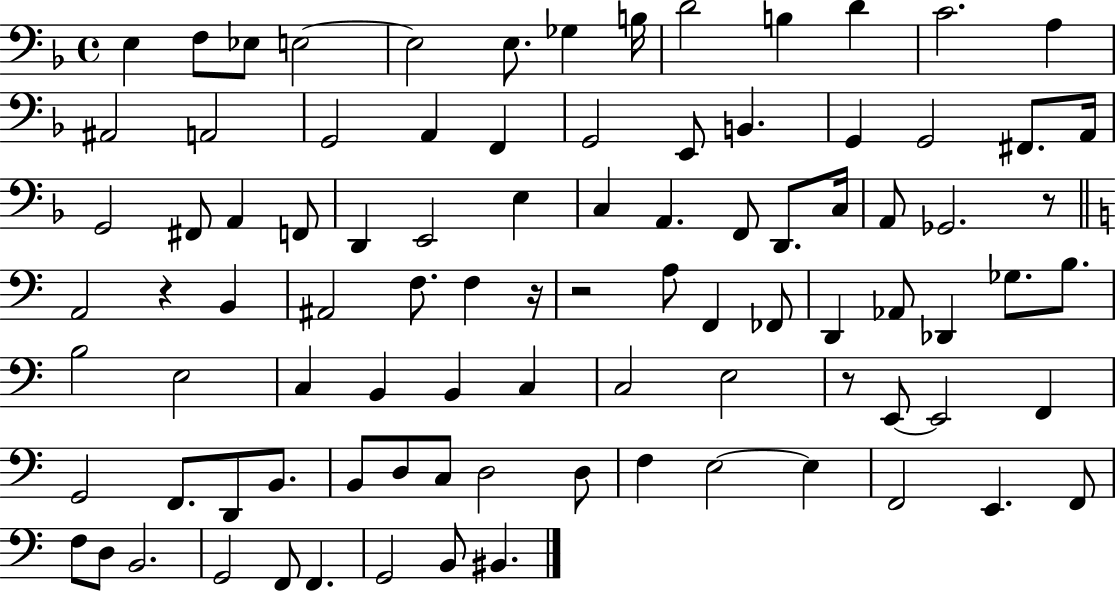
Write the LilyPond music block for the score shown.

{
  \clef bass
  \time 4/4
  \defaultTimeSignature
  \key f \major
  e4 f8 ees8 e2~ | e2 e8. ges4 b16 | d'2 b4 d'4 | c'2. a4 | \break ais,2 a,2 | g,2 a,4 f,4 | g,2 e,8 b,4. | g,4 g,2 fis,8. a,16 | \break g,2 fis,8 a,4 f,8 | d,4 e,2 e4 | c4 a,4. f,8 d,8. c16 | a,8 ges,2. r8 | \break \bar "||" \break \key a \minor a,2 r4 b,4 | ais,2 f8. f4 r16 | r2 a8 f,4 fes,8 | d,4 aes,8 des,4 ges8. b8. | \break b2 e2 | c4 b,4 b,4 c4 | c2 e2 | r8 e,8~ e,2 f,4 | \break g,2 f,8. d,8 b,8. | b,8 d8 c8 d2 d8 | f4 e2~ e4 | f,2 e,4. f,8 | \break f8 d8 b,2. | g,2 f,8 f,4. | g,2 b,8 bis,4. | \bar "|."
}